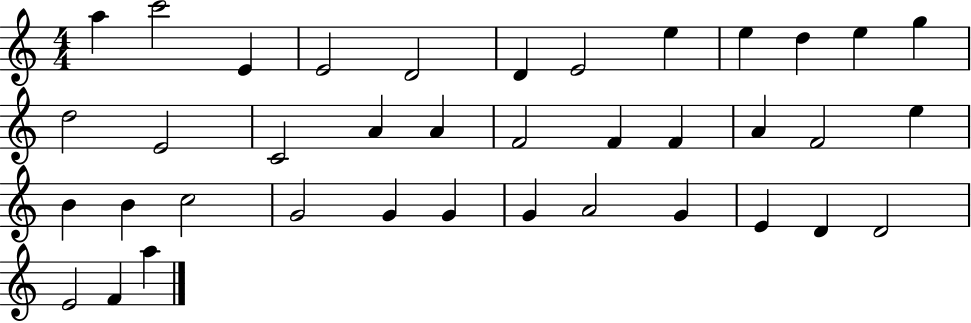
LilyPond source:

{
  \clef treble
  \numericTimeSignature
  \time 4/4
  \key c \major
  a''4 c'''2 e'4 | e'2 d'2 | d'4 e'2 e''4 | e''4 d''4 e''4 g''4 | \break d''2 e'2 | c'2 a'4 a'4 | f'2 f'4 f'4 | a'4 f'2 e''4 | \break b'4 b'4 c''2 | g'2 g'4 g'4 | g'4 a'2 g'4 | e'4 d'4 d'2 | \break e'2 f'4 a''4 | \bar "|."
}